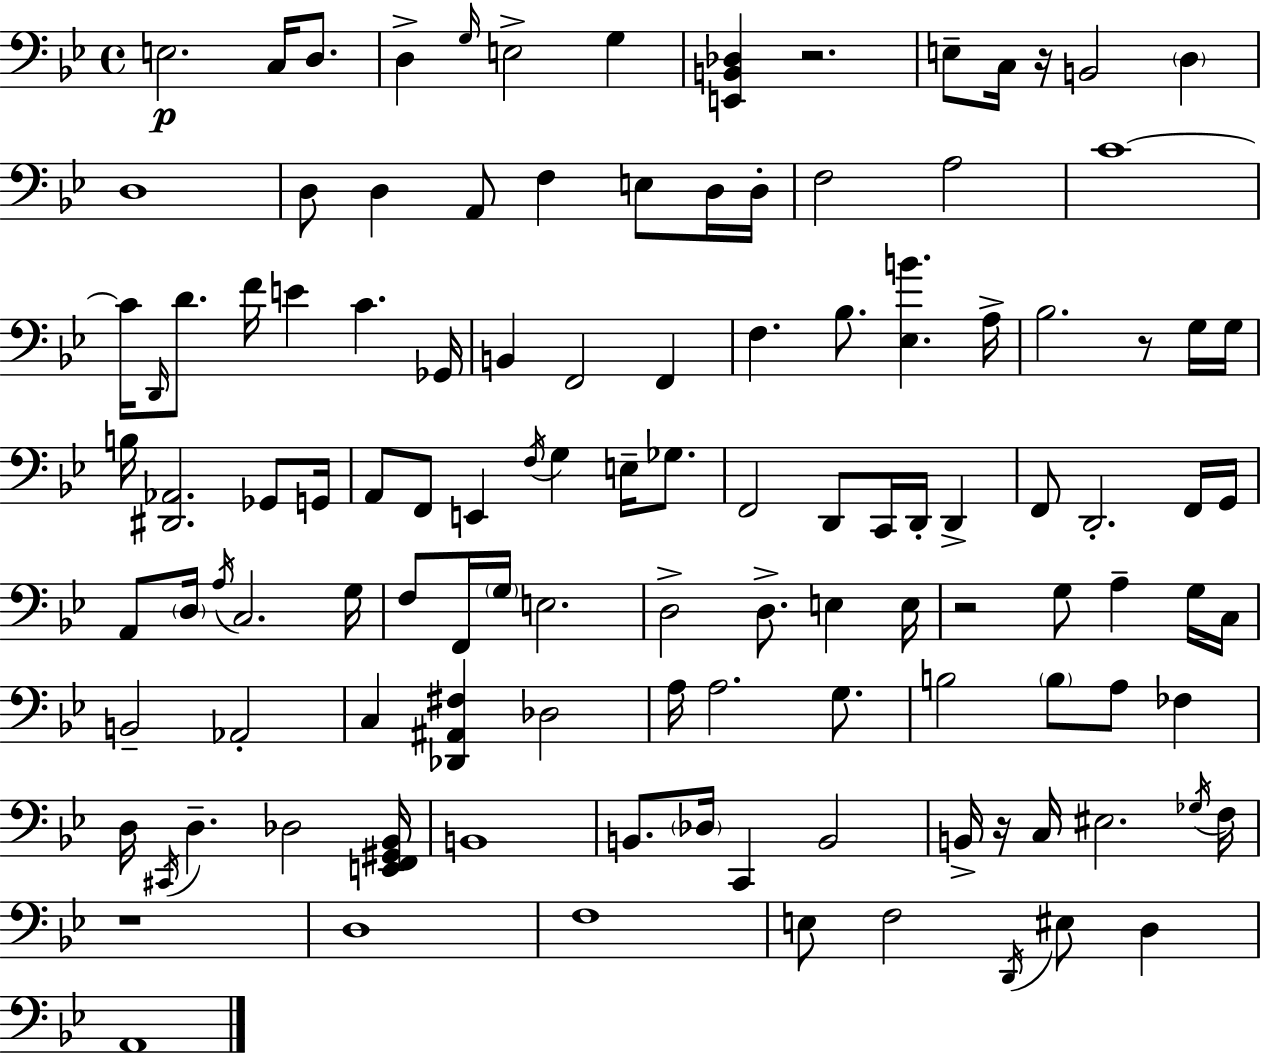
E3/h. C3/s D3/e. D3/q {G3/s} E3/h G3/q [E2,B2,Db3]/q R/h. E3/e C3/s R/s B2/h D3/q D3/w D3/e D3/q A2/e F3/q E3/e D3/s D3/s F3/h A3/h C4/w C4/s {D2/s} D4/e. F4/s E4/q C4/q. Gb2/s B2/q F2/h F2/q F3/q. Bb3/e. [Eb3,B4]/q. A3/s Bb3/h. R/e G3/s G3/s B3/s [D#2,Ab2]/h. Gb2/e G2/s A2/e F2/e E2/q {F3/s} G3/q E3/s Gb3/e. F2/h D2/e C2/s D2/s D2/q F2/e D2/h. F2/s G2/s A2/e D3/s {A3/s} C3/h. G3/s F3/e F2/s G3/s E3/h. D3/h D3/e. E3/q E3/s R/h G3/e A3/q G3/s C3/s B2/h Ab2/h C3/q [Db2,A#2,F#3]/q Db3/h A3/s A3/h. G3/e. B3/h B3/e A3/e Fb3/q D3/s {C#2/s} D3/q. Db3/h [E2,F2,G#2,Bb2]/s B2/w B2/e. Db3/s C2/q B2/h B2/s R/s C3/s E#3/h. {Gb3/s} F3/s R/w D3/w F3/w E3/e F3/h {D2/s} E#3/e D3/q A2/w